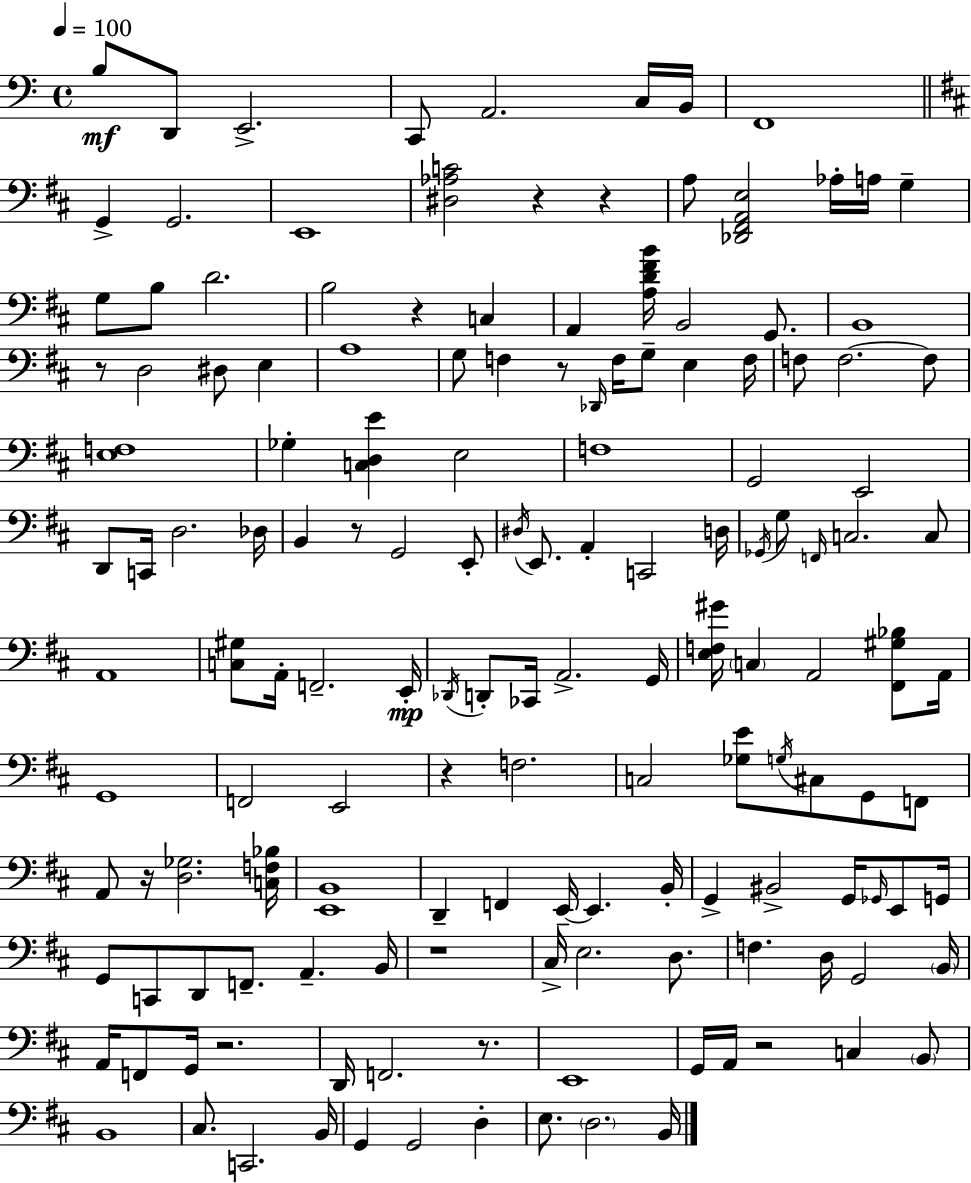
B3/e D2/e E2/h. C2/e A2/h. C3/s B2/s F2/w G2/q G2/h. E2/w [D#3,Ab3,C4]/h R/q R/q A3/e [Db2,F#2,A2,E3]/h Ab3/s A3/s G3/q G3/e B3/e D4/h. B3/h R/q C3/q A2/q [A3,D4,F#4,B4]/s B2/h G2/e. B2/w R/e D3/h D#3/e E3/q A3/w G3/e F3/q R/e {Db2/s} F3/s G3/e E3/q F3/s F3/e F3/h. F3/e [E3,F3]/w Gb3/q [C3,D3,E4]/q E3/h F3/w G2/h E2/h D2/e C2/s D3/h. Db3/s B2/q R/e G2/h E2/e {D#3/s} E2/e. A2/q C2/h D3/s {Gb2/s} G3/e {F2/s} C3/h. C3/e A2/w [C3,G#3]/e A2/s F2/h. E2/s {Db2/s} D2/e Cb2/s A2/h. G2/s [E3,F3,G#4]/s C3/q A2/h [F#2,G#3,Bb3]/e A2/s G2/w F2/h E2/h R/q F3/h. C3/h [Gb3,E4]/e {G3/s} C#3/e G2/e F2/e A2/e R/s [D3,Gb3]/h. [C3,F3,Bb3]/s [E2,B2]/w D2/q F2/q E2/s E2/q. B2/s G2/q B#2/h G2/s {Gb2/s} E2/e G2/s G2/e C2/e D2/e F2/e. A2/q. B2/s R/w C#3/s E3/h. D3/e. F3/q. D3/s G2/h B2/s A2/s F2/e G2/s R/h. D2/s F2/h. R/e. E2/w G2/s A2/s R/h C3/q B2/e B2/w C#3/e. C2/h. B2/s G2/q G2/h D3/q E3/e. D3/h. B2/s